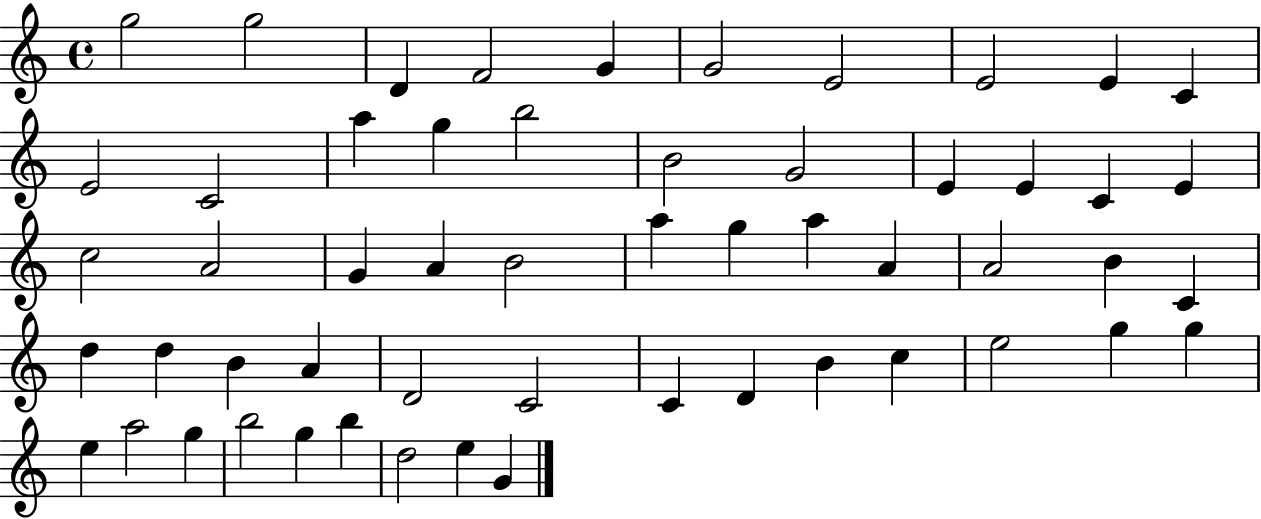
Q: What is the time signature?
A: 4/4